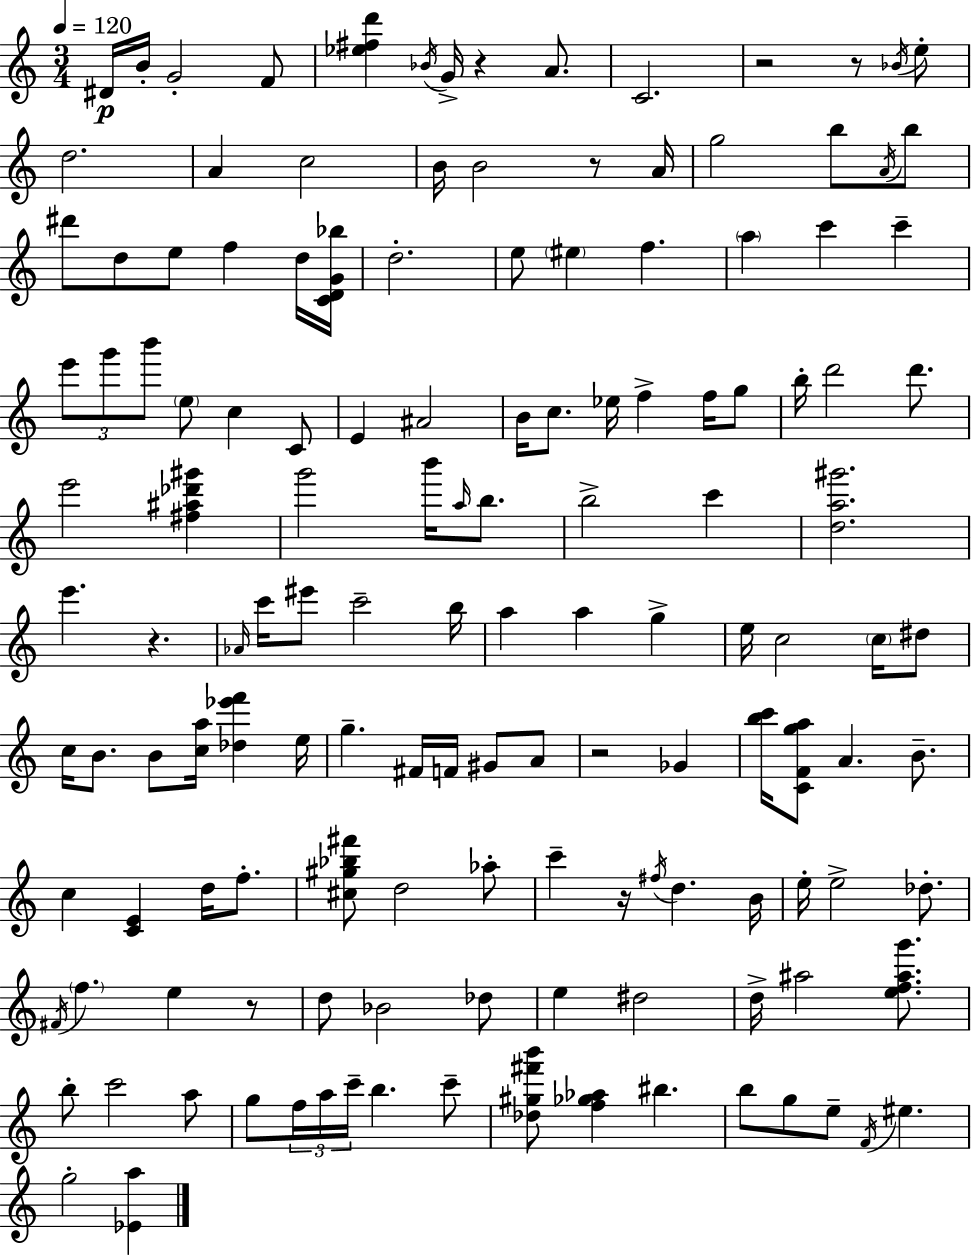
{
  \clef treble
  \numericTimeSignature
  \time 3/4
  \key c \major
  \tempo 4 = 120
  dis'16\p b'16-. g'2-. f'8 | <ees'' fis'' d'''>4 \acciaccatura { bes'16 } g'16-> r4 a'8. | c'2. | r2 r8 \acciaccatura { bes'16 } e''8-. | \break d''2. | a'4 c''2 | b'16 b'2 r8 a'16 | g''2 b''8 \acciaccatura { a'16 } b''8 | \break dis'''8 d''8 e''8 f''4 d''16 <c' d' g' bes''>16 | d''2.-. | e''8 \parenthesize eis''4 f''4. | \parenthesize a''4 c'''4 c'''4-- | \break \tuplet 3/2 { e'''8 g'''8 b'''8 } \parenthesize e''8 c''4 c'8 | e'4 ais'2 | b'16 c''8. ees''16 f''4-> f''16 g''8 | b''16-. d'''2 d'''8. | \break e'''2 <fis'' ais'' des''' gis'''>4 | g'''2 b'''16 \grace { a''16 } b''8. | b''2-> c'''4 | <d'' a'' gis'''>2. | \break e'''4. r4. | \grace { aes'16 } c'''16 eis'''8 c'''2-- b''16 | a''4 a''4 g''4-> | e''16 c''2 \parenthesize c''16 dis''8 | \break c''16 b'8. b'8 <c'' a''>16 <des'' ees''' f'''>4 e''16 | g''4.-- fis'16 f'16 gis'8 a'8 | r2 ges'4 | <b'' c'''>16 <c' f' g'' a''>8 a'4. b'8.-- | \break c''4 <c' e'>4 d''16 f''8.-. | <cis'' gis'' bes'' fis'''>8 d''2 aes''8-. | c'''4-- r16 \acciaccatura { fis''16 } d''4. b'16 | e''16-. e''2-> des''8.-. | \break \acciaccatura { fis'16 } \parenthesize f''4. e''4 r8 | d''8 bes'2 des''8 | e''4 dis''2 | d''16-> ais''2 <e'' f'' ais'' g'''>8. | \break b''8-. c'''2 a''8 | g''8 \tuplet 3/2 { f''16 a''16 c'''16-- } b''4. c'''8-- | <des'' gis'' fis''' b'''>8 <f'' ges'' aes''>4 bis''4. | b''8 g''8 e''8-- \acciaccatura { f'16 } eis''4. | \break g''2-. <ees' a''>4 | \bar "|."
}